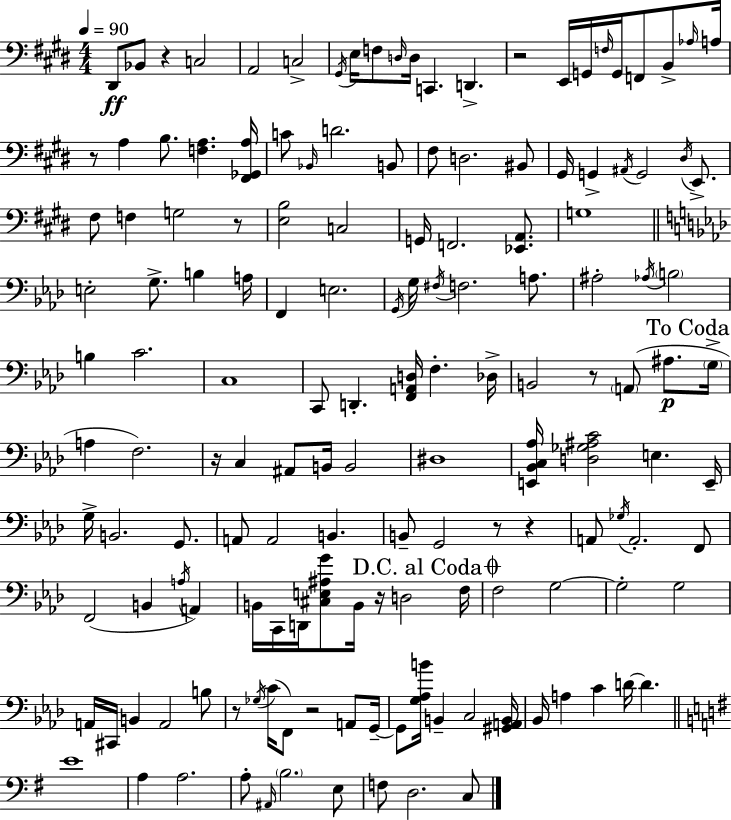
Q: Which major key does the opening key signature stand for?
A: E major